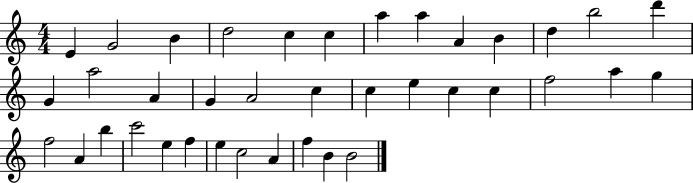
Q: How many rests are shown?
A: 0